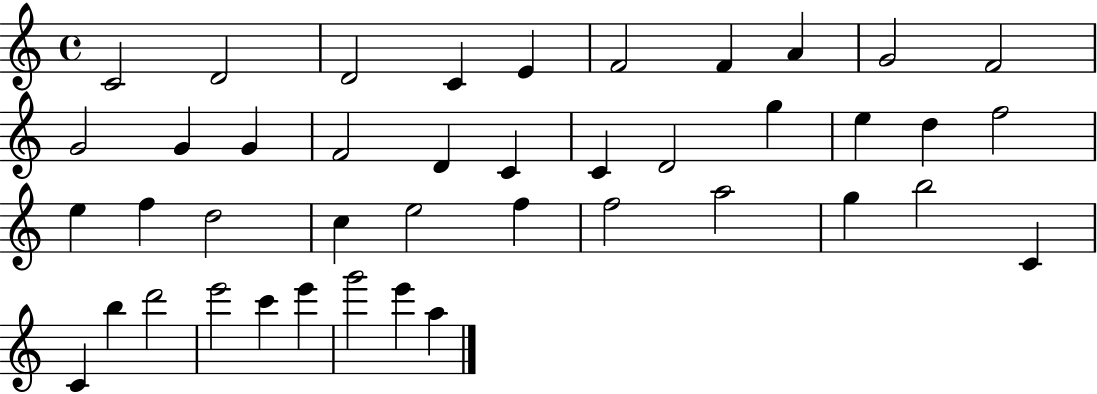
{
  \clef treble
  \time 4/4
  \defaultTimeSignature
  \key c \major
  c'2 d'2 | d'2 c'4 e'4 | f'2 f'4 a'4 | g'2 f'2 | \break g'2 g'4 g'4 | f'2 d'4 c'4 | c'4 d'2 g''4 | e''4 d''4 f''2 | \break e''4 f''4 d''2 | c''4 e''2 f''4 | f''2 a''2 | g''4 b''2 c'4 | \break c'4 b''4 d'''2 | e'''2 c'''4 e'''4 | g'''2 e'''4 a''4 | \bar "|."
}